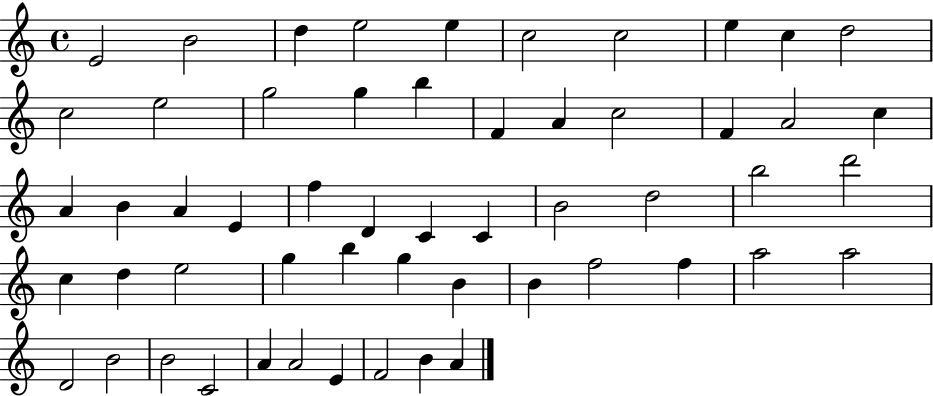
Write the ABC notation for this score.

X:1
T:
M:C
L:1/8
K:C
E4 B4 | d2 e4 e2 | c4 c4 | e2 c2 d4 |
c4 e4 | g4 g2 b2 | F2 A2 c4 | F2 A4 c2 |
A2 B2 A2 E2 | f2 D2 C2 C2 | B4 d4 | b4 d'4 |
c2 d2 e4 | g2 b2 g2 B2 | B2 f4 f2 | a4 a4 |
D4 B4 | B4 C4 | A2 A4 E2 | F4 B2 A2 |]